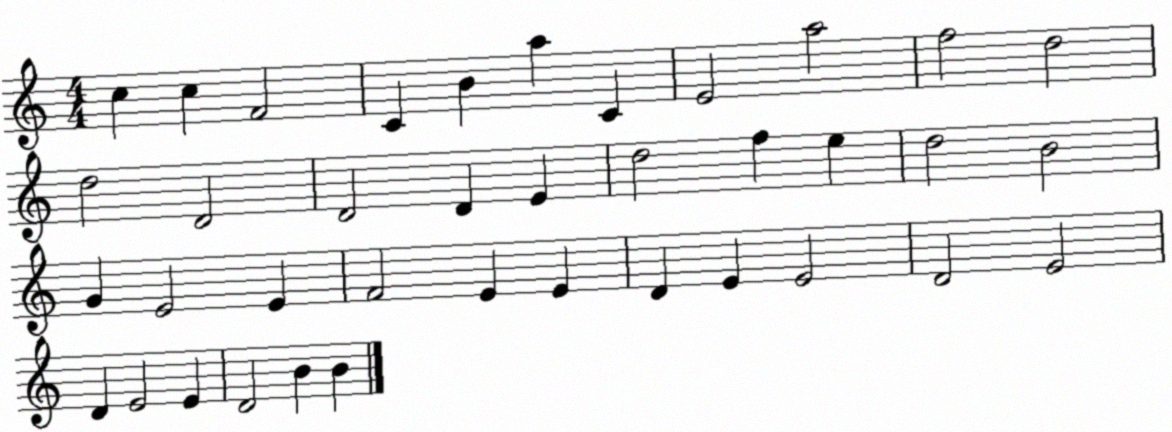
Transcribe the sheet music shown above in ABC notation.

X:1
T:
M:4/4
L:1/8
K:C
c2 c2 F4 | C2 B2 a2 C2 | E4 a4 | f4 d4 |
d4 D4 | D4 D2 E2 | d4 f2 e2 | d4 B4 |
G2 E4 E2 | F4 E2 E2 | D2 E2 E4 | D4 E4 |
D2 E4 E2 | D4 B2 B2 |]